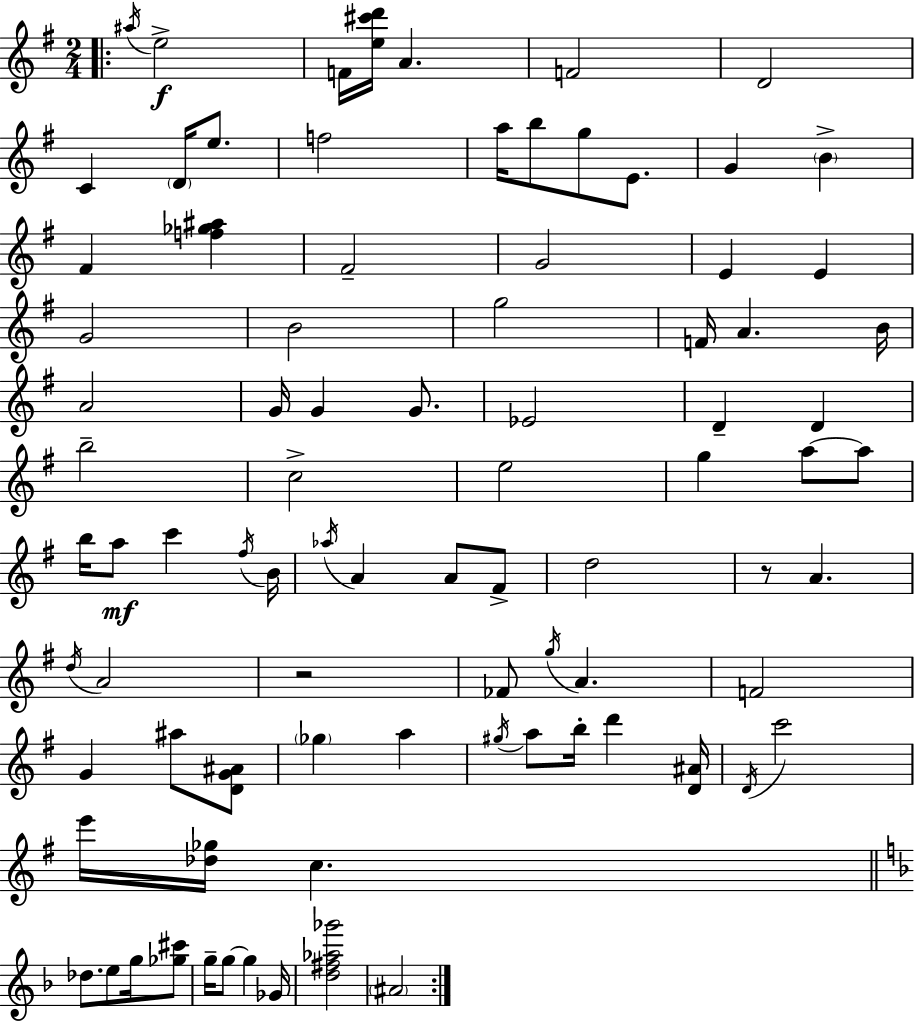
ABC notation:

X:1
T:
M:2/4
L:1/8
K:G
|: {/^a/2} !f!!accent!e4 | =F/2 [e^c'd']/2 A3 | =F4 | D4 |
C2 D/2 e3/2 | =f4 | a/2 b g E3/2 | G2 !accent!B2 |
F2 [=f_g^a]2 | !tenuto!F4 | G4 | E2 E2 |
G4 | B4 | g4 | =F/2 A3 B/2 |
A4 | G/2 G2 G3/2 | _E4 | !tenuto!D2 D2 |
!tenuto!b4 | !accent!c4 | e4 | g2 a- a |
b/2 !mf!a c'2 {/f/2} B/2 | {/_a/2} =A2 =A !accent!F | d4 | z A3 |
{/d/2} A4 | z4 | _F {/g/2} A3 | =F4 |
G2 ^a [DG^A] | _g2 a2 | {/^g/2} a .b/2 d'2 [D^A]/2 | {/D/2} c'4 |
e'/2 [_d_g]/2 c3 ||
K:F
_d3/2 e g/2 [_g^c'] | !tenuto!g/2 g- g2 _G/2 | [d^f_a_g']4 | ^A4 :|